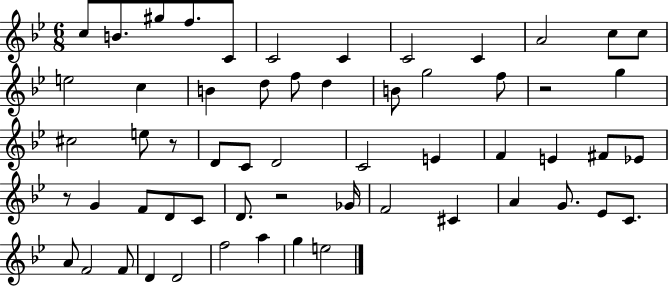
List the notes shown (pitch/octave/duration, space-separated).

C5/e B4/e. G#5/e F5/e. C4/e C4/h C4/q C4/h C4/q A4/h C5/e C5/e E5/h C5/q B4/q D5/e F5/e D5/q B4/e G5/h F5/e R/h G5/q C#5/h E5/e R/e D4/e C4/e D4/h C4/h E4/q F4/q E4/q F#4/e Eb4/e R/e G4/q F4/e D4/e C4/e D4/e. R/h Gb4/s F4/h C#4/q A4/q G4/e. Eb4/e C4/e. A4/e F4/h F4/e D4/q D4/h F5/h A5/q G5/q E5/h